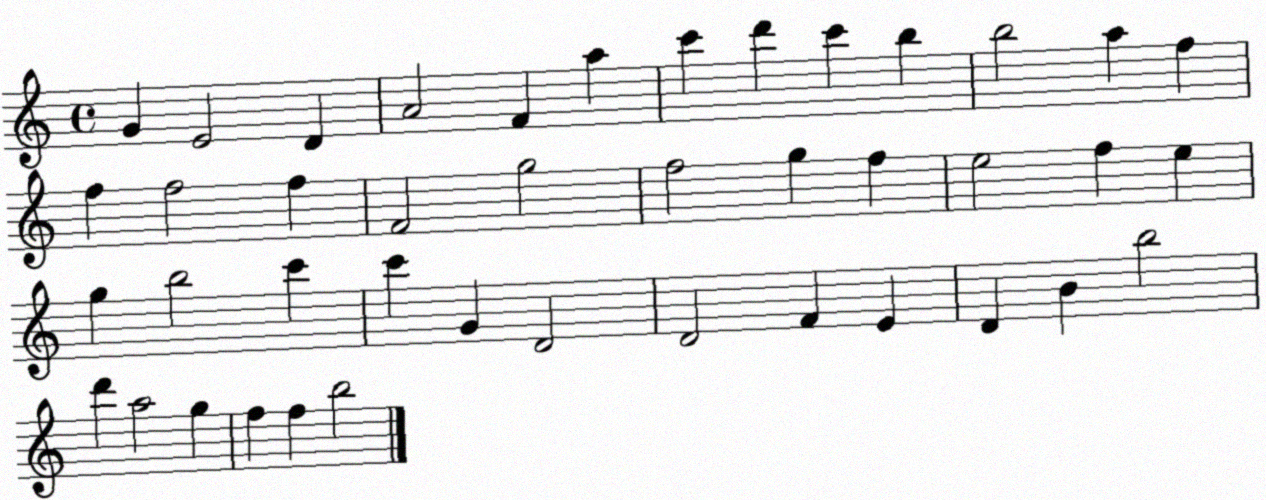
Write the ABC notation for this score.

X:1
T:
M:C
L:1/8
K:C
G2 E4 D2 | A4 F2 a2 | c'2 d'2 c'2 b2 | b4 a2 f2 |
f2 f4 f2 | F4 g4 | f4 g2 f2 | e4 f2 e2 |
g2 b4 c'2 | c'2 G2 D4 | D4 F2 E2 | D2 B2 b4 |
d'2 a4 g2 | f2 f2 b4 |]